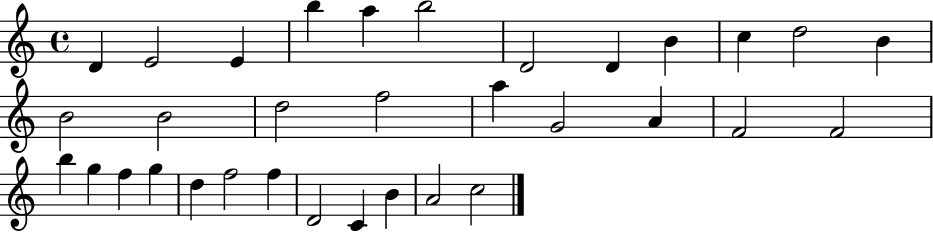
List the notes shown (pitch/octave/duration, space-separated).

D4/q E4/h E4/q B5/q A5/q B5/h D4/h D4/q B4/q C5/q D5/h B4/q B4/h B4/h D5/h F5/h A5/q G4/h A4/q F4/h F4/h B5/q G5/q F5/q G5/q D5/q F5/h F5/q D4/h C4/q B4/q A4/h C5/h